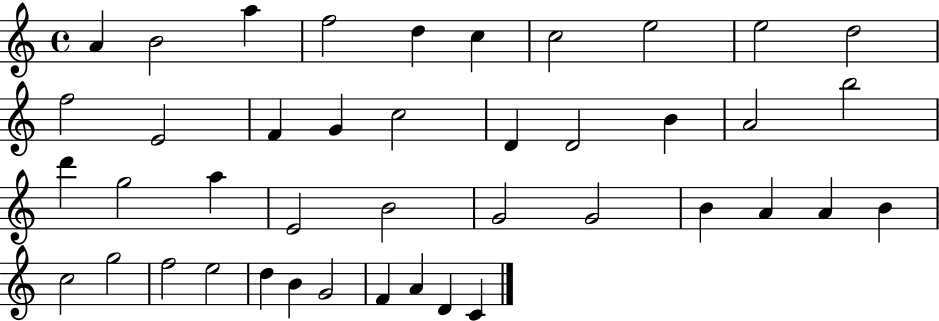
X:1
T:
M:C
L:1/8
K:C
A2 B4 a2 | f4 d2 c2 | c4 e4 | e4 d4 |
f4 E4 | F2 G2 c4 | D2 D4 B2 | A4 b4 |
d'2 g4 a2 | E4 B4 | G4 G4 | B2 A2 A2 B2 |
c4 g4 | f4 e4 | d2 B2 G4 | F2 A2 D2 C2 |]